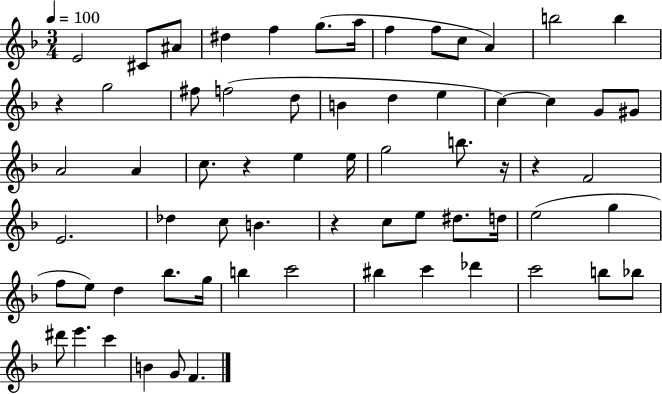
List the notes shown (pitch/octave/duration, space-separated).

E4/h C#4/e A#4/e D#5/q F5/q G5/e. A5/s F5/q F5/e C5/e A4/q B5/h B5/q R/q G5/h F#5/e F5/h D5/e B4/q D5/q E5/q C5/q C5/q G4/e G#4/e A4/h A4/q C5/e. R/q E5/q E5/s G5/h B5/e. R/s R/q F4/h E4/h. Db5/q C5/e B4/q. R/q C5/e E5/e D#5/e. D5/s E5/h G5/q F5/e E5/e D5/q Bb5/e. G5/s B5/q C6/h B#5/q C6/q Db6/q C6/h B5/e Bb5/e D#6/e E6/q. C6/q B4/q G4/e F4/q.